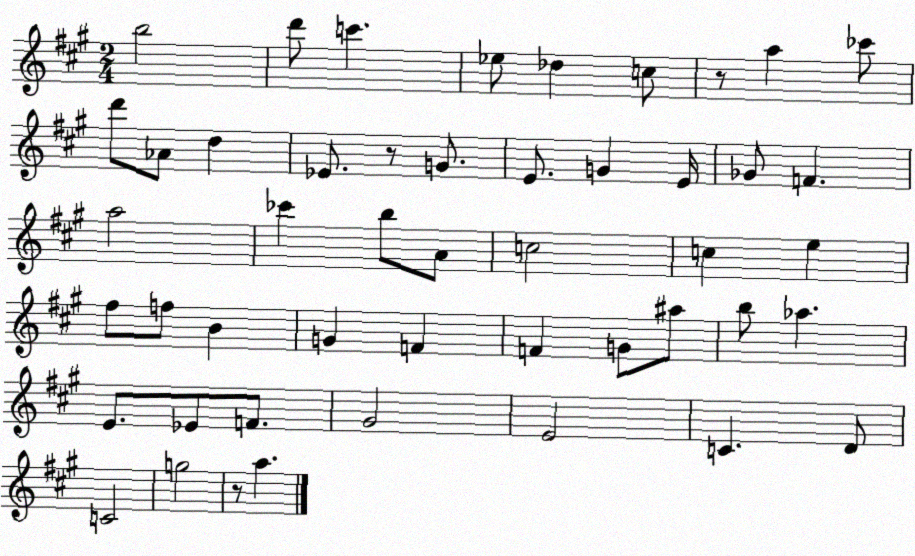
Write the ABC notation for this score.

X:1
T:
M:2/4
L:1/8
K:A
b4 | d' =c'3 | _e _d2 =c | z a2 _c' |
d' _A d2 | _E3/2 z =G3/2 | E3/2 =G2 E/2 | _G =F3 |
a4 | _c'2 b A | =c4 | =c2 e2 |
f =f B2 | =G2 =F2 | =F2 =G ^a | b _a3 |
E3/2 _E =F3/2 | G4 | E4 | =C3 D |
=C4 | =g4 | z a3 |]